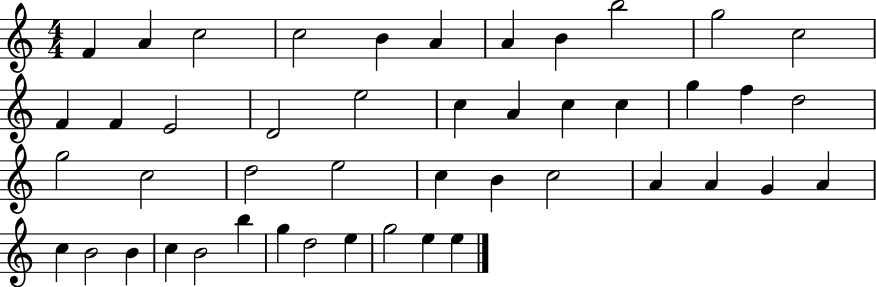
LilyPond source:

{
  \clef treble
  \numericTimeSignature
  \time 4/4
  \key c \major
  f'4 a'4 c''2 | c''2 b'4 a'4 | a'4 b'4 b''2 | g''2 c''2 | \break f'4 f'4 e'2 | d'2 e''2 | c''4 a'4 c''4 c''4 | g''4 f''4 d''2 | \break g''2 c''2 | d''2 e''2 | c''4 b'4 c''2 | a'4 a'4 g'4 a'4 | \break c''4 b'2 b'4 | c''4 b'2 b''4 | g''4 d''2 e''4 | g''2 e''4 e''4 | \break \bar "|."
}